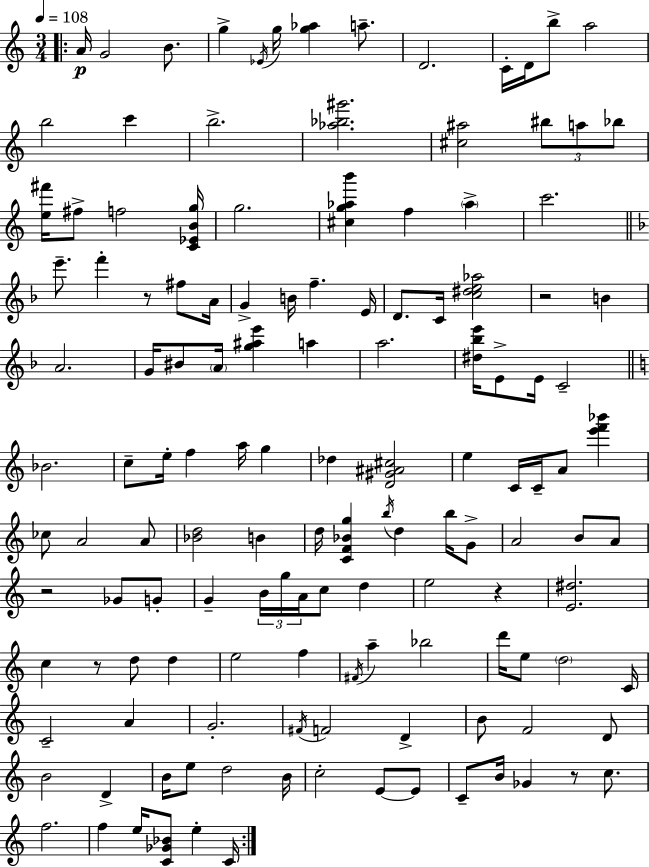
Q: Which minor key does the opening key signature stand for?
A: A minor